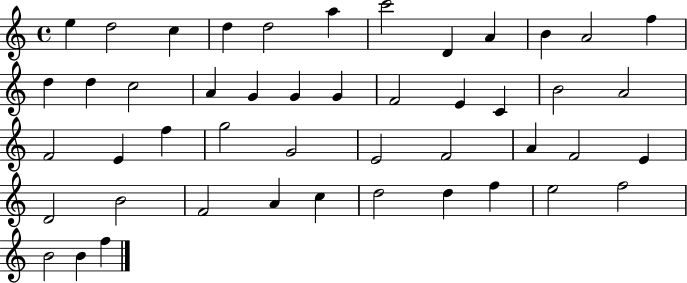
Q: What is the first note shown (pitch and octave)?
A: E5